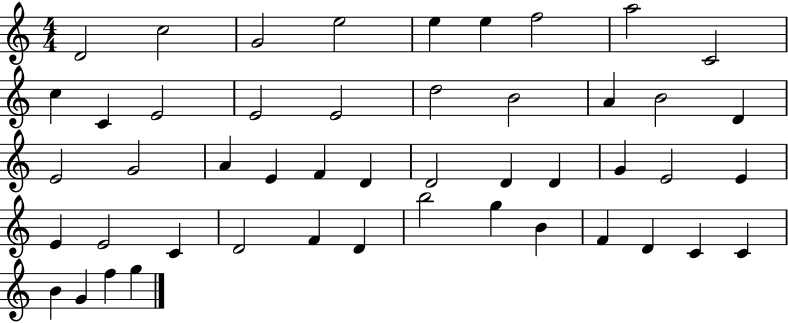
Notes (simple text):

D4/h C5/h G4/h E5/h E5/q E5/q F5/h A5/h C4/h C5/q C4/q E4/h E4/h E4/h D5/h B4/h A4/q B4/h D4/q E4/h G4/h A4/q E4/q F4/q D4/q D4/h D4/q D4/q G4/q E4/h E4/q E4/q E4/h C4/q D4/h F4/q D4/q B5/h G5/q B4/q F4/q D4/q C4/q C4/q B4/q G4/q F5/q G5/q